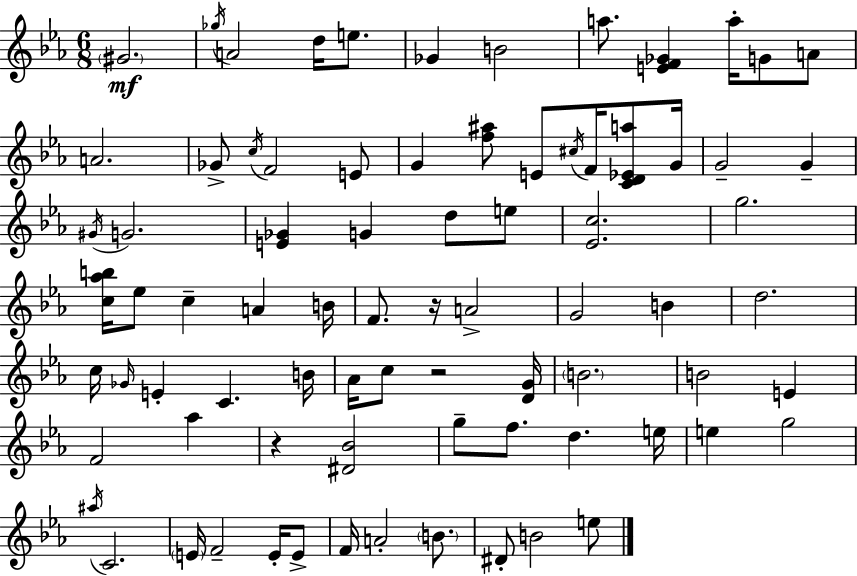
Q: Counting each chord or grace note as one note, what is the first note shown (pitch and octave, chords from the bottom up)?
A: G#4